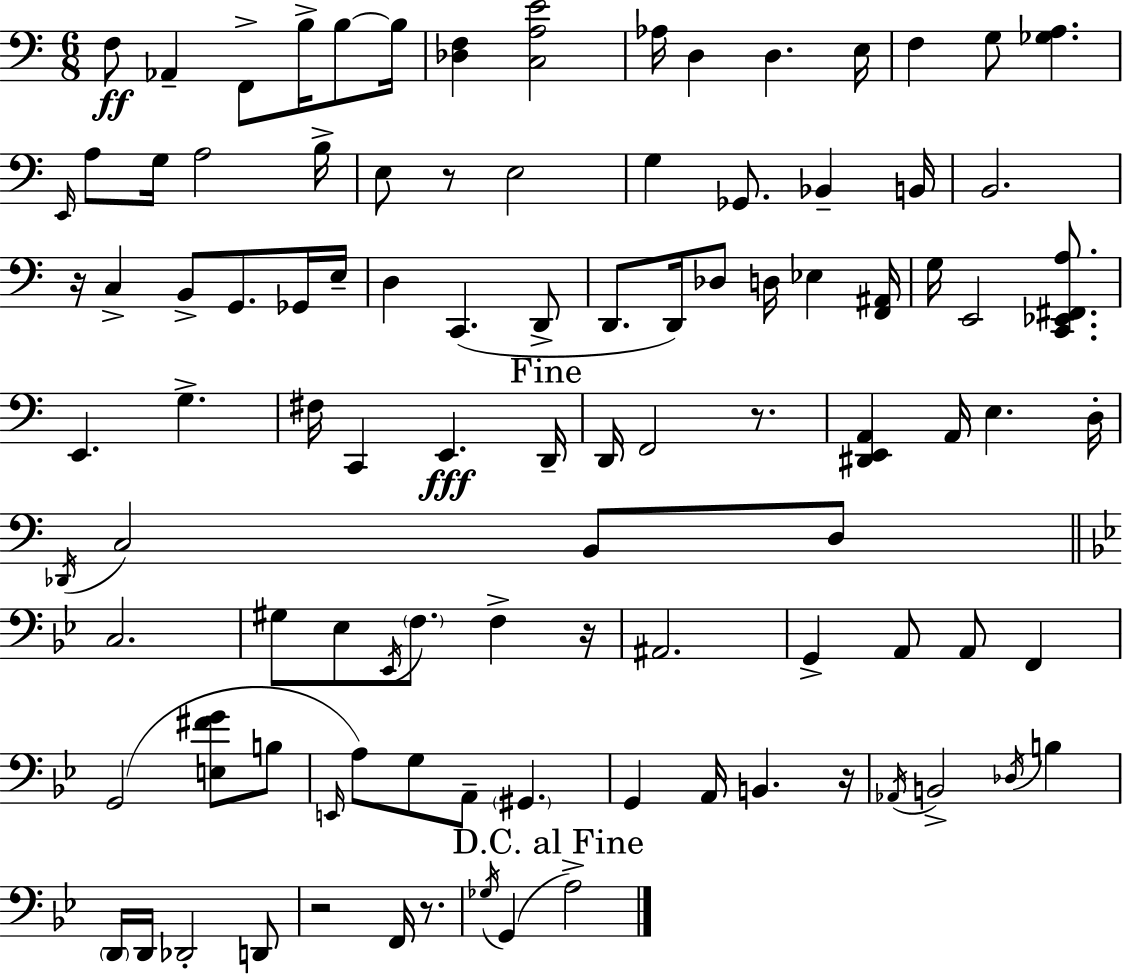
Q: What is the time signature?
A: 6/8